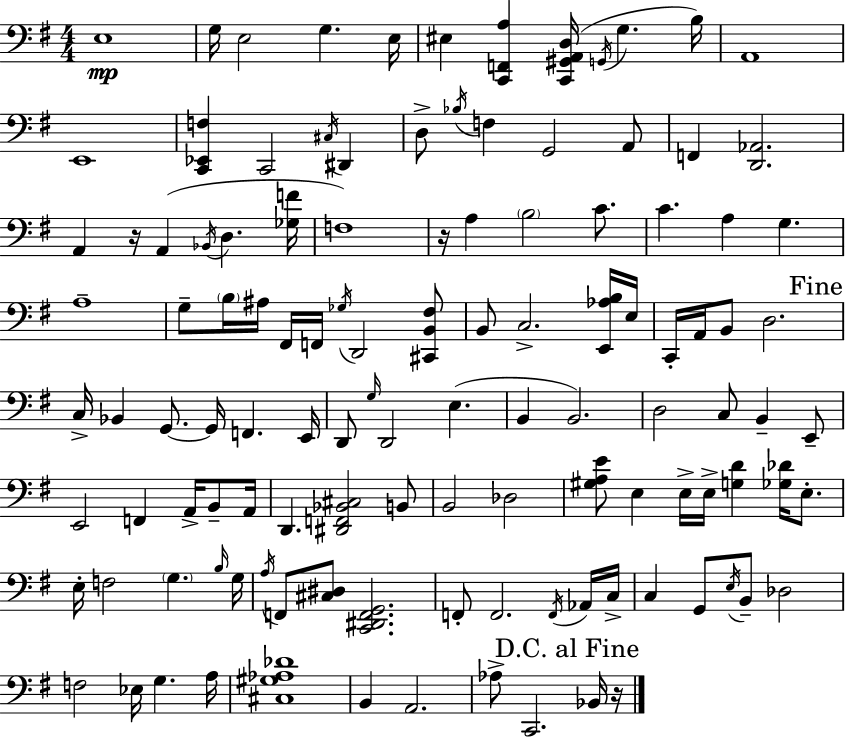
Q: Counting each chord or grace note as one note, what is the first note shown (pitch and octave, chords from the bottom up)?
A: E3